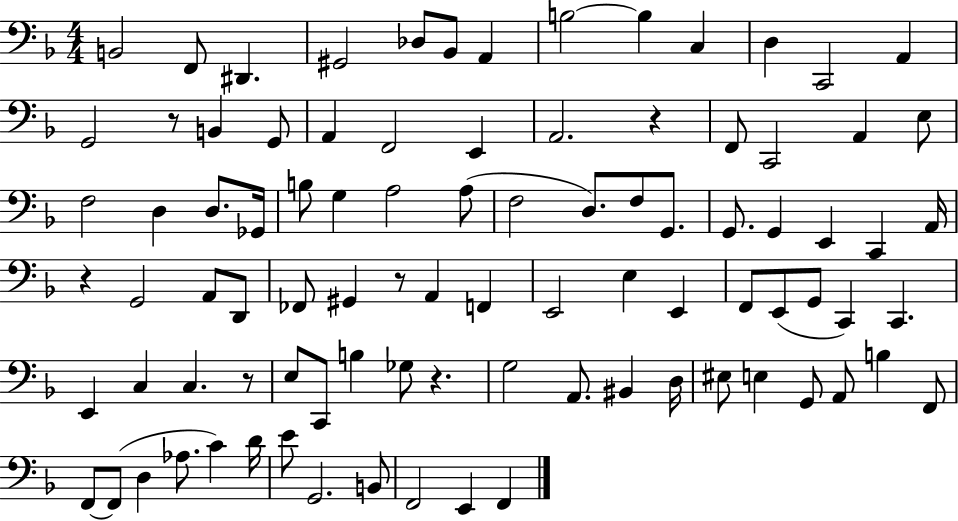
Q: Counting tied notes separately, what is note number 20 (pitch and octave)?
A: A2